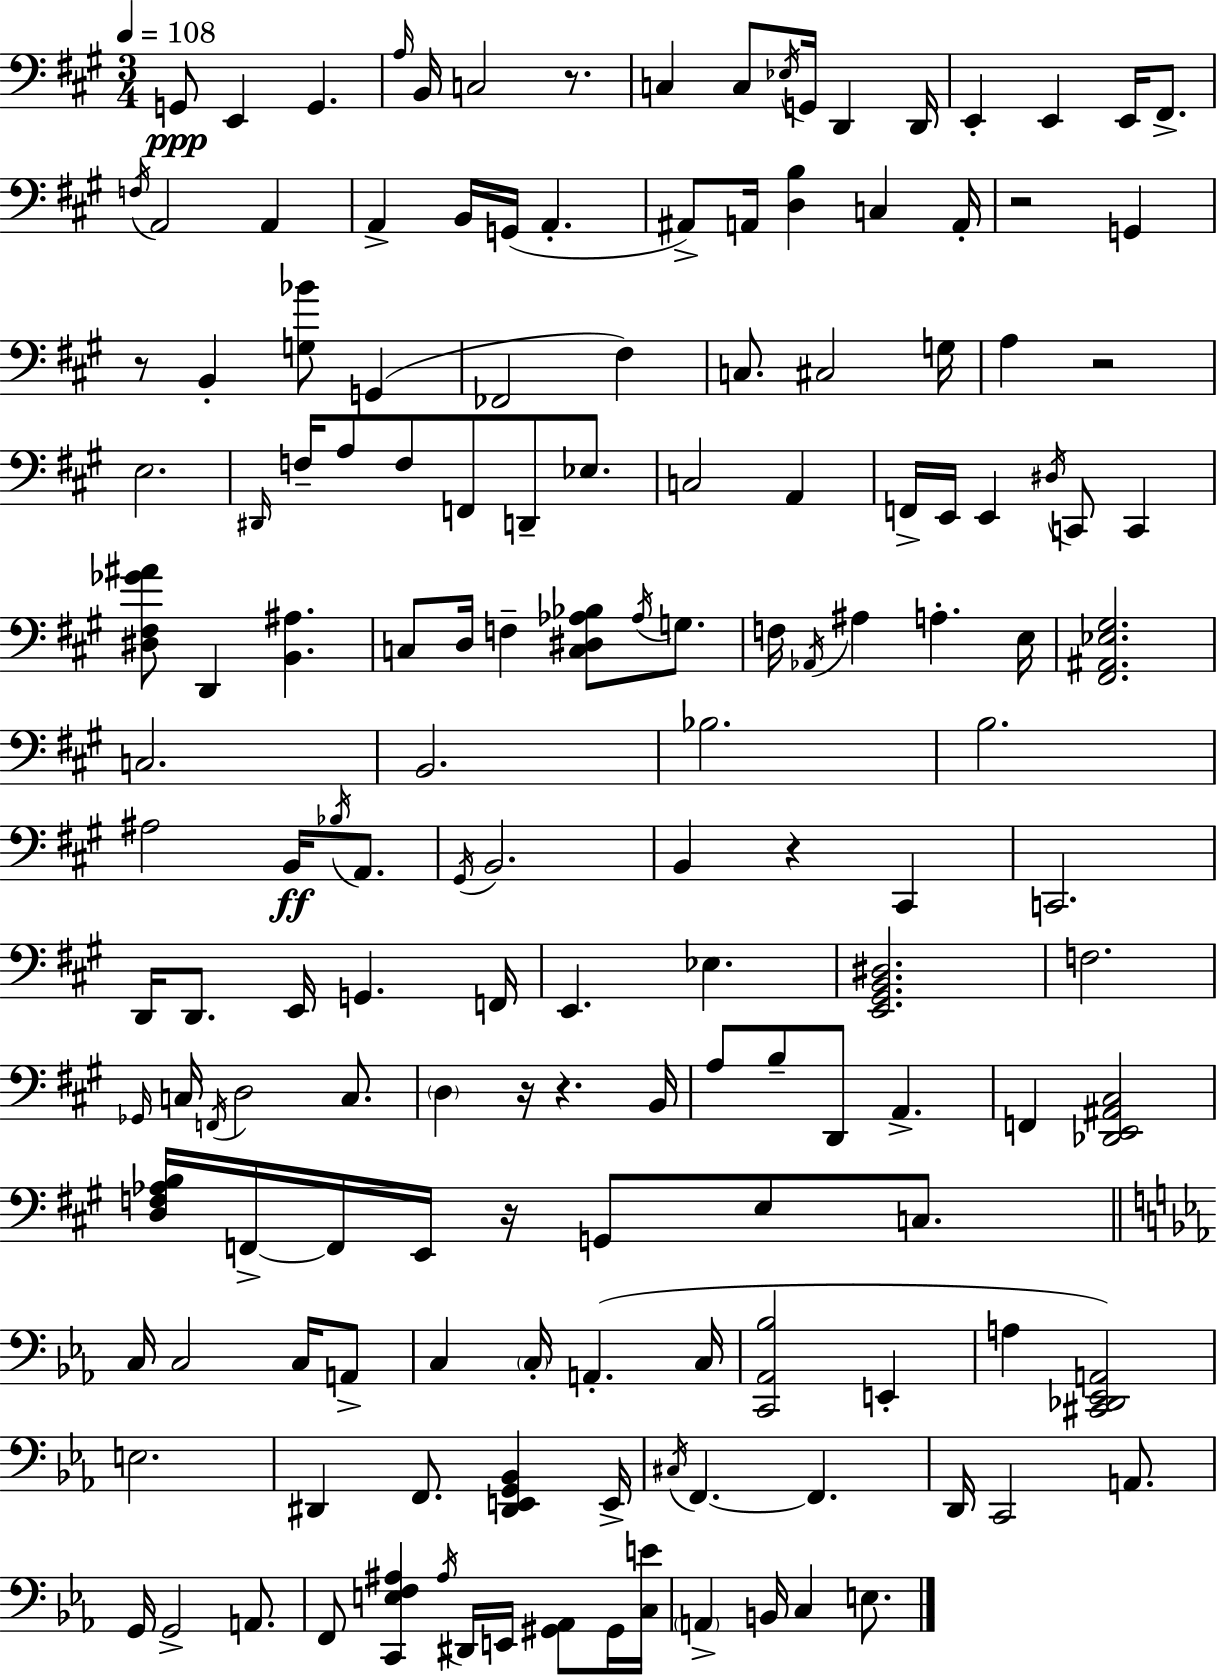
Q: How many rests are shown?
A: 8